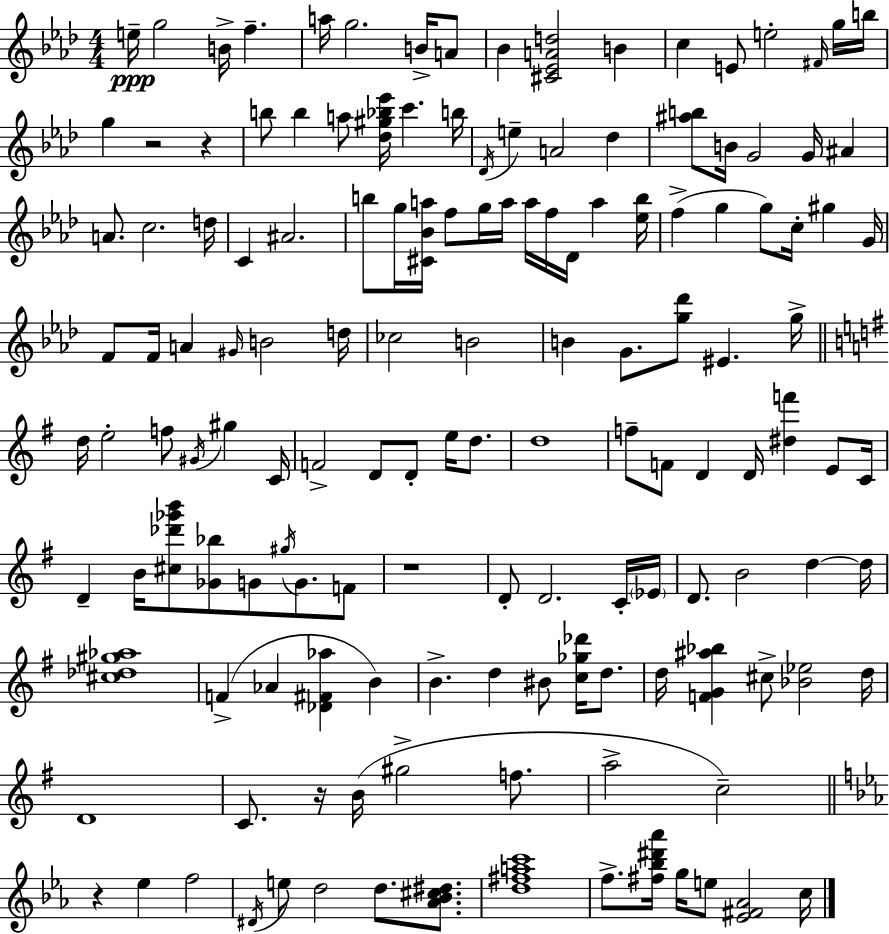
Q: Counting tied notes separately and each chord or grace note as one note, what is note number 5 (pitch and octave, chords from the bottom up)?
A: A5